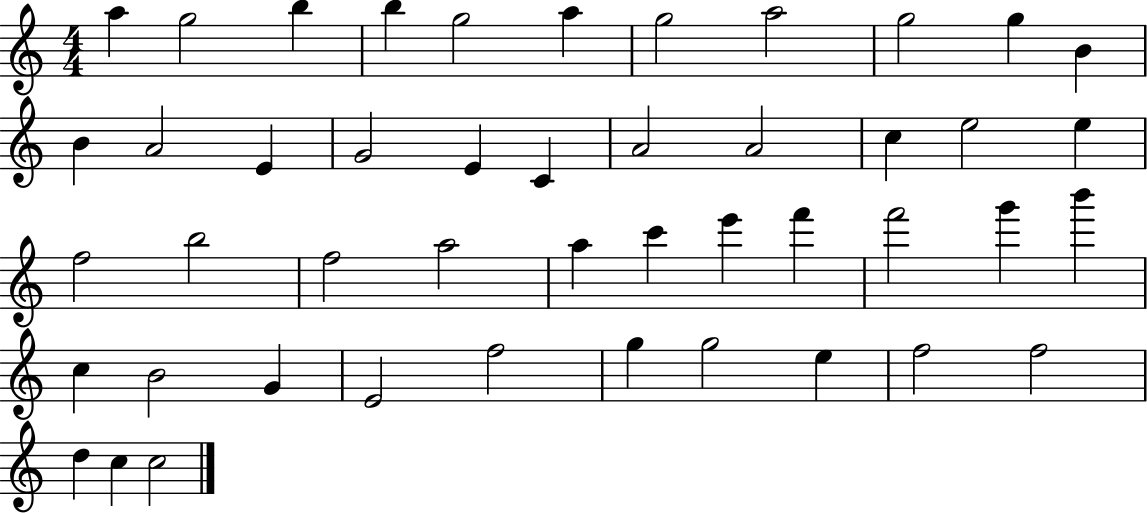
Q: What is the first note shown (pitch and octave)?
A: A5